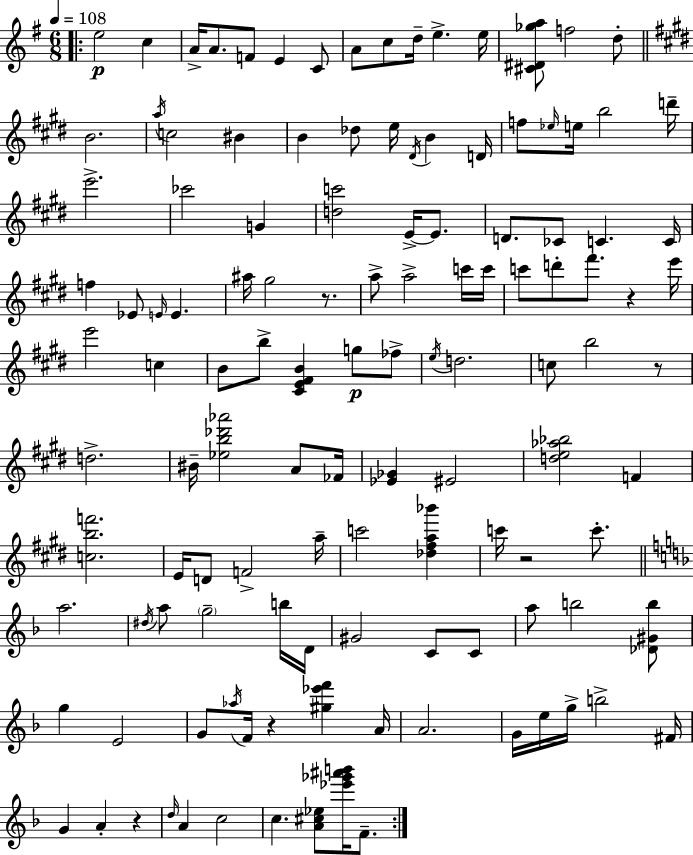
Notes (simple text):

E5/h C5/q A4/s A4/e. F4/e E4/q C4/e A4/e C5/e D5/s E5/q. E5/s [C#4,D#4,Gb5,A5]/e F5/h D5/e B4/h. {A5/s} C5/h B#4/q B4/q Db5/e E5/s {D#4/s} B4/q D4/s F5/e {Eb5/s} E5/s B5/h D6/s E6/h. Cb6/h G4/q [D5,C6]/h E4/s E4/e. D4/e. Cb4/e C4/q. C4/s F5/q Eb4/e {E4/s} E4/q. A#5/s G#5/h R/e. A5/e A5/h C6/s C6/s C6/e D6/e F#6/e. R/q E6/s E6/h C5/q B4/e B5/e [C#4,E4,F#4,B4]/q G5/e Fb5/e {E5/s} D5/h. C5/e B5/h R/e D5/h. B#4/s [Eb5,B5,Db6,Ab6]/h A4/e Fb4/s [Eb4,Gb4]/q E#4/h [D5,E5,Ab5,Bb5]/h F4/q [C5,B5,F6]/h. E4/s D4/e F4/h A5/s C6/h [Db5,F#5,A5,Bb6]/q C6/s R/h C6/e. A5/h. {D#5/s} A5/e G5/h B5/s D4/s G#4/h C4/e C4/e A5/e B5/h [Db4,G#4,B5]/e G5/q E4/h G4/e {Ab5/s} F4/s R/q [G#5,Eb6,F6]/q A4/s A4/h. G4/s E5/s G5/s B5/h F#4/s G4/q A4/q R/q {D5/s} A4/q C5/h C5/q. [A4,C#5,Eb5]/e [Eb6,Gb6,A#6,B6]/s F4/e.